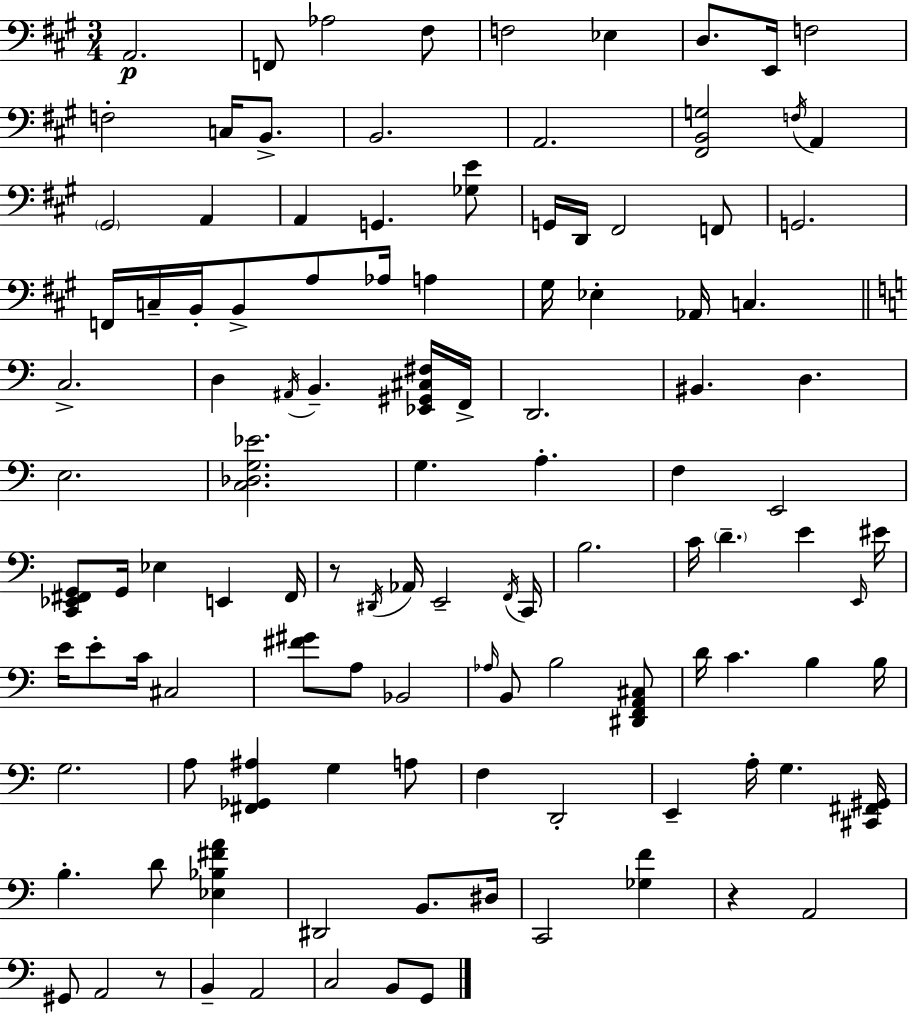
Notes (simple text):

A2/h. F2/e Ab3/h F#3/e F3/h Eb3/q D3/e. E2/s F3/h F3/h C3/s B2/e. B2/h. A2/h. [F#2,B2,G3]/h {F3/s} A2/q G#2/h A2/q A2/q G2/q. [Gb3,E4]/e G2/s D2/s F#2/h F2/e G2/h. F2/s C3/s B2/s B2/e A3/e Ab3/s A3/q G#3/s Eb3/q Ab2/s C3/q. C3/h. D3/q {A#2/s} B2/q. [Eb2,G#2,C#3,F#3]/s F2/s D2/h. B#2/q. D3/q. E3/h. [C3,Db3,G3,Eb4]/h. G3/q. A3/q. F3/q E2/h [C2,Eb2,F#2,G2]/e G2/s Eb3/q E2/q F#2/s R/e {D#2/s} Ab2/s E2/h {F2/s} C2/s B3/h. C4/s D4/q. E4/q {E2/s} E#4/s E4/s E4/e C4/s C#3/h [F#4,G#4]/e A3/e Bb2/h {Ab3/s} B2/e B3/h [D#2,F2,A2,C#3]/e D4/s C4/q. B3/q B3/s G3/h. A3/e [F#2,Gb2,A#3]/q G3/q A3/e F3/q D2/h E2/q A3/s G3/q. [C#2,F#2,G#2]/s B3/q. D4/e [Eb3,Bb3,F#4,A4]/q D#2/h B2/e. D#3/s C2/h [Gb3,F4]/q R/q A2/h G#2/e A2/h R/e B2/q A2/h C3/h B2/e G2/e